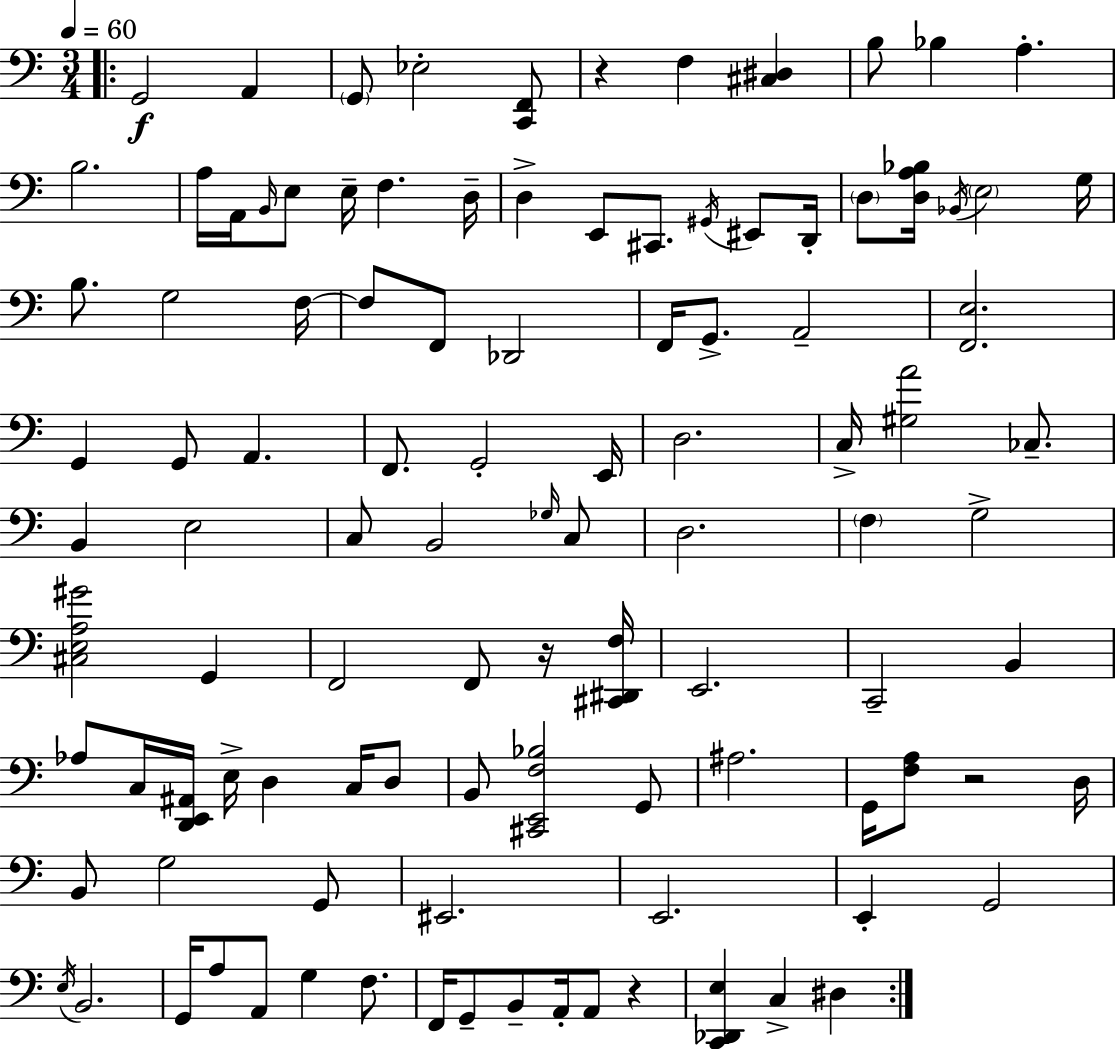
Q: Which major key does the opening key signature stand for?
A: C major